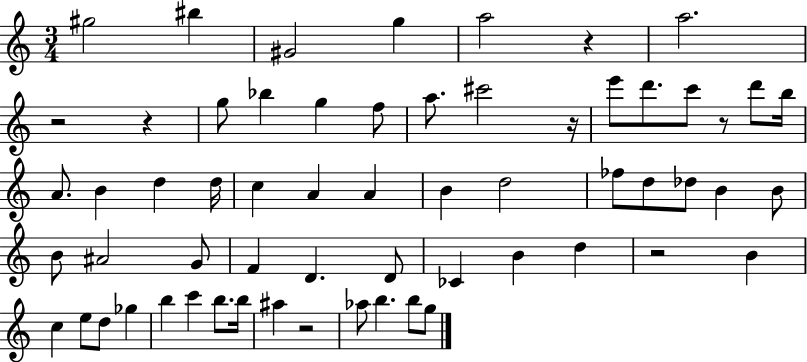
X:1
T:
M:3/4
L:1/8
K:C
^g4 ^b2 | ^G4 =g2 | a4 z2 | a6 |
z4 z2 | g _b2 g2 f | a3/2 ^c'4 z/2 | e' d'3/2 c' z d' b/2 |
A3/2 B2 d2 d/2 | c2 A2 A2 | B2 d4 | _f d _d B2 B |
B ^A4 G | F2 D3 D | _C2 B2 d2 | z4 B2 |
c2 e d _g2 | b2 c'2 b3/2 b/2 | ^a2 z4 | _a b3 b g |]